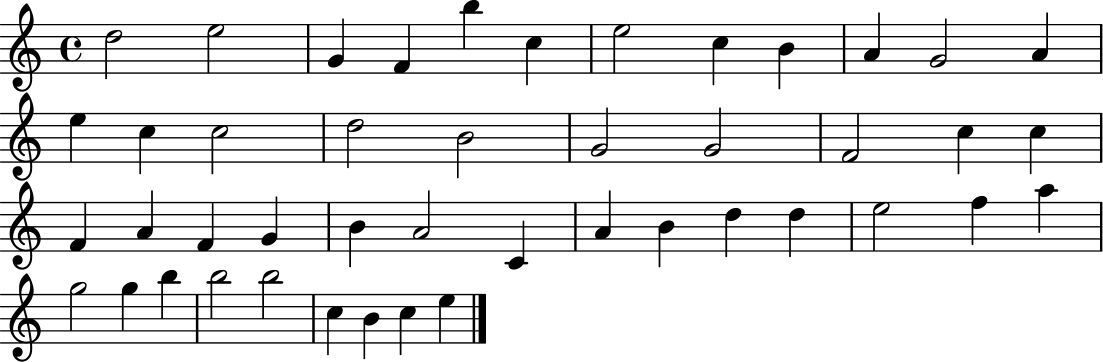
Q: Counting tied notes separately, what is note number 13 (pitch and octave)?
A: E5